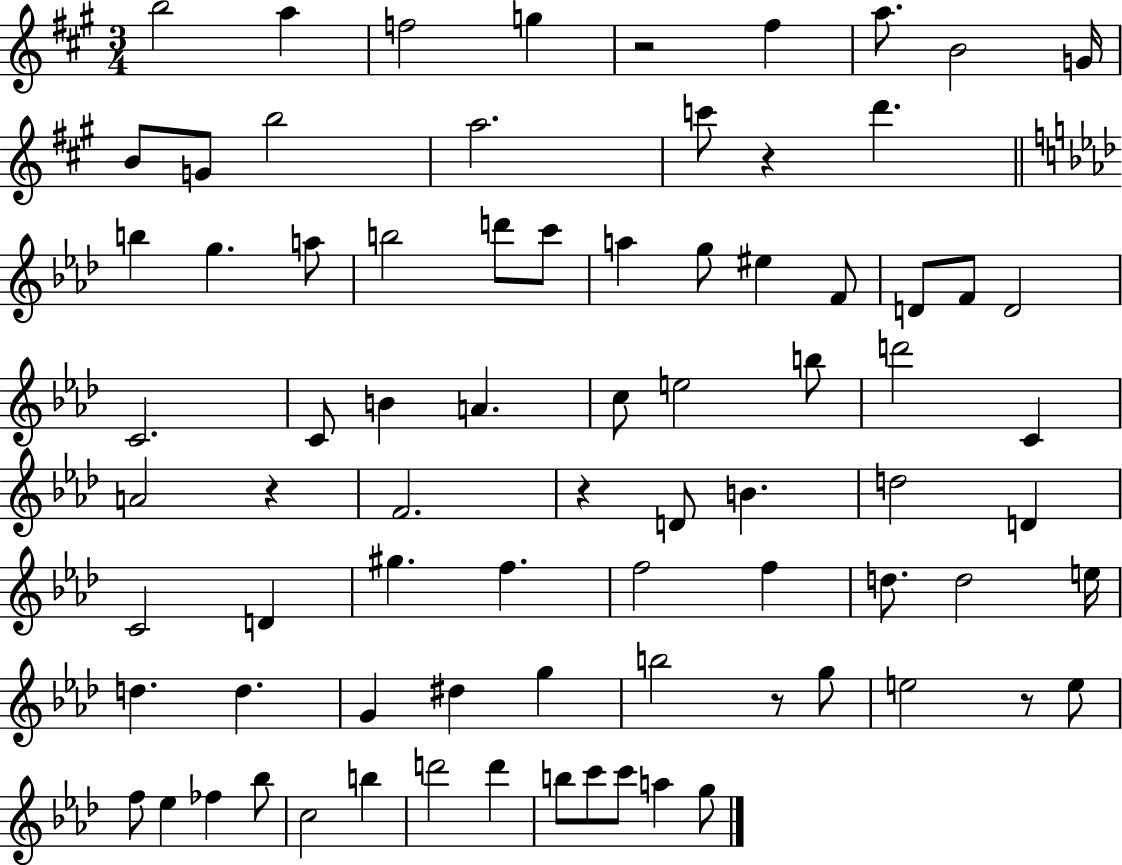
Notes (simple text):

B5/h A5/q F5/h G5/q R/h F#5/q A5/e. B4/h G4/s B4/e G4/e B5/h A5/h. C6/e R/q D6/q. B5/q G5/q. A5/e B5/h D6/e C6/e A5/q G5/e E#5/q F4/e D4/e F4/e D4/h C4/h. C4/e B4/q A4/q. C5/e E5/h B5/e D6/h C4/q A4/h R/q F4/h. R/q D4/e B4/q. D5/h D4/q C4/h D4/q G#5/q. F5/q. F5/h F5/q D5/e. D5/h E5/s D5/q. D5/q. G4/q D#5/q G5/q B5/h R/e G5/e E5/h R/e E5/e F5/e Eb5/q Fb5/q Bb5/e C5/h B5/q D6/h D6/q B5/e C6/e C6/e A5/q G5/e